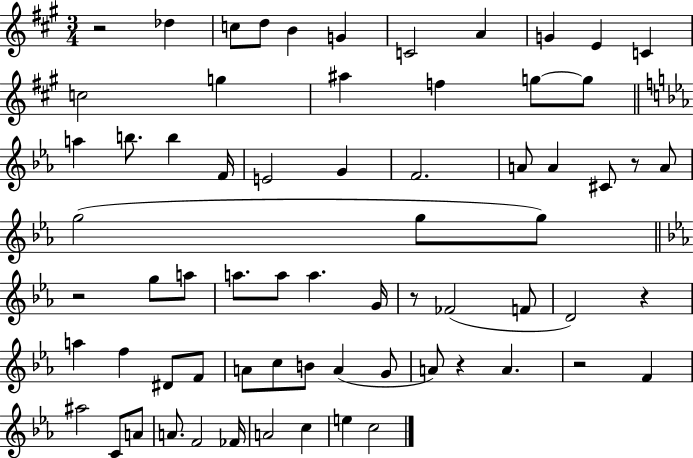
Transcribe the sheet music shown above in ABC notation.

X:1
T:
M:3/4
L:1/8
K:A
z4 _d2 | =c d B2 =G2 | =C4 A2 | =G2 E2 =C2 |
=c4 =g2 | ^a2 =f2 =g- =g ||
K:Cm
=a2 =b3/2 =b2 F/2 | =E4 G2 | F6 | =A =A2 ^C z =A |
(g4 g g) ||
K:Eb
z4 g =a | =a3/2 =a =a3 G/2 | z (_F4 =F | D4) z2 |
=a2 f2 ^D F | =A c =B (=A2 G | =A) z2 =A3 | z4 F2 |
^a4 C =A | =A3/2 F4 _F/2 | =A4 c2 | =e2 c4 |]